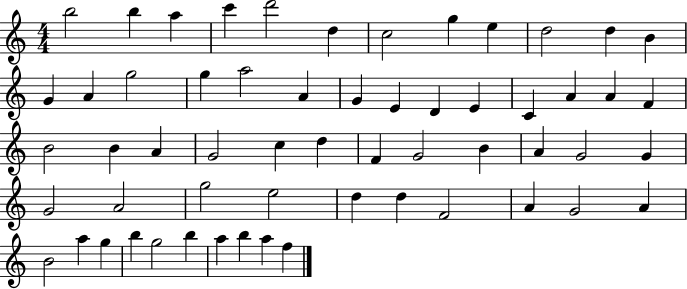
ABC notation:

X:1
T:
M:4/4
L:1/8
K:C
b4 b2 a2 | c'2 d'4 d2 | c4 g2 e2 | d4 d2 B2 |
G2 A2 g4 | g2 a4 A2 | G2 E2 D2 E2 | C2 A2 A2 F2 |
B4 B2 A2 | G4 c2 d2 | F2 G4 B2 | A2 G4 G2 |
G4 A4 | g4 e4 | d2 d2 F4 | A2 G4 A2 |
B4 a2 g2 | b2 g4 b2 | a2 b2 a2 f2 |]